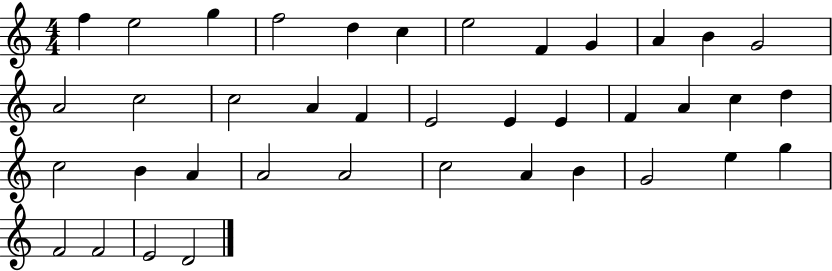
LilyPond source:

{
  \clef treble
  \numericTimeSignature
  \time 4/4
  \key c \major
  f''4 e''2 g''4 | f''2 d''4 c''4 | e''2 f'4 g'4 | a'4 b'4 g'2 | \break a'2 c''2 | c''2 a'4 f'4 | e'2 e'4 e'4 | f'4 a'4 c''4 d''4 | \break c''2 b'4 a'4 | a'2 a'2 | c''2 a'4 b'4 | g'2 e''4 g''4 | \break f'2 f'2 | e'2 d'2 | \bar "|."
}